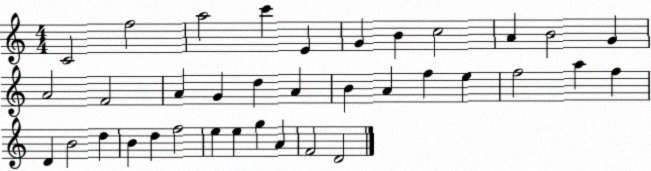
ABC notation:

X:1
T:
M:4/4
L:1/8
K:C
C4 f4 | a4 c'2 E2 | G2 B2 c4 | A2 B4 G2 |
A4 F4 | A2 G2 d2 A2 | B2 A2 f2 e2 | f4 a2 f2 |
D2 B4 d2 | B2 d2 f4 | e2 e2 g2 A2 | F4 D4 |]